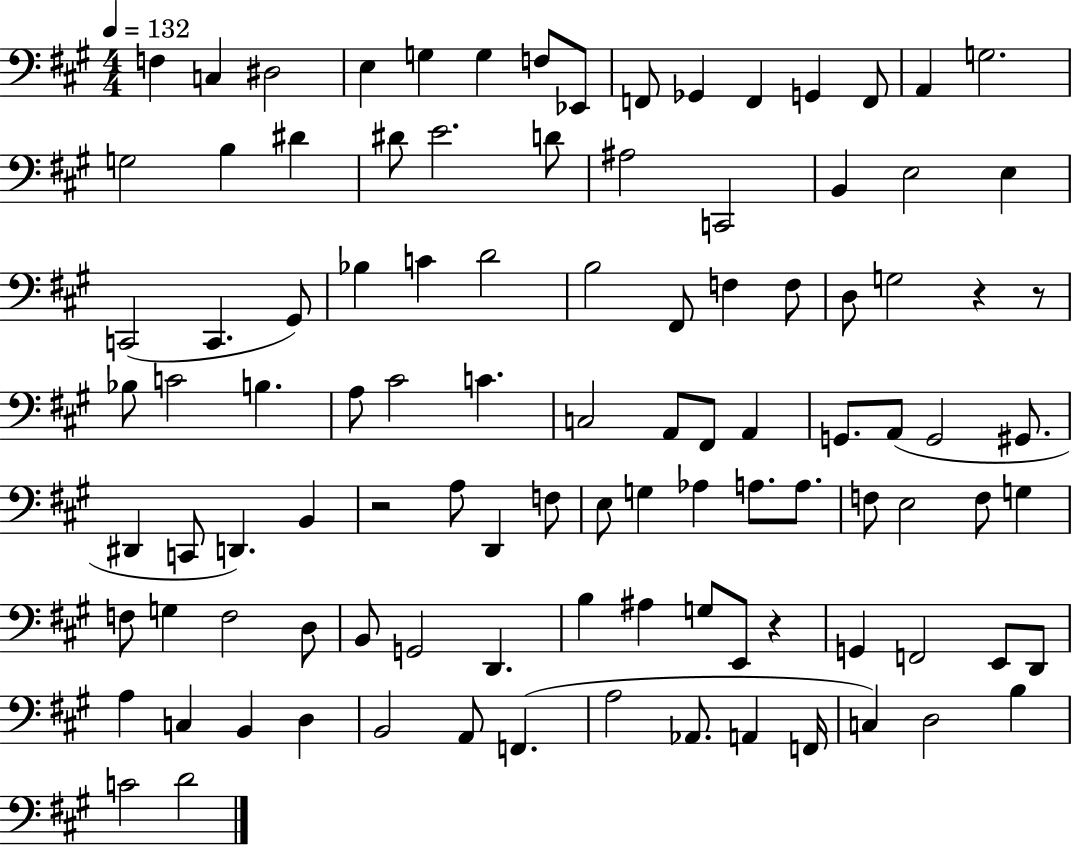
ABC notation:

X:1
T:
M:4/4
L:1/8
Q:1/4=132
K:A clef=bass
=F,2 =C,2 ^D,4 | E,2 =G,2 =G,2 =F, _E,, | =F,, _G,,2 =F,,2 =G,,2 =F,, | A,,2 =G,6 |
=G,4 B,2 ^D2 | ^D E6 =D | ^A,4 =C,,4 | B,,2 E,4 E,2 |
(=C,,4 =C,,3 G,,) | _B,2 =C2 D4 | B,4 F,, =F,2 =F, | D, =G,4 z2 z |
_B, =C4 =B,3 | A, C4 =C3 | =C,4 A,, F,, A,,2 | =G,,3/2 (A,, =G,,4 ^G,,3/2 |
^D,,2 =C,, =D,,3) B,,2 | z4 A, D,,2 =F, | E, =G,2 _A,2 =A,3/2 =A,3/2 | =F, E,4 =F, =G,2 |
=F, =G,2 =F,4 D, | B,, =G,,4 D,,3 | B,2 ^A,2 =G, E,, z2 | =G,,2 =F,,4 E,, D,, |
A,2 =C,2 B,,2 D,2 | B,,4 A,, (=F,,3 | A,4 _A,,3/2 =A,,2 =F,,/2 | =C,2) D,4 B,2 |
=C4 D4 |]